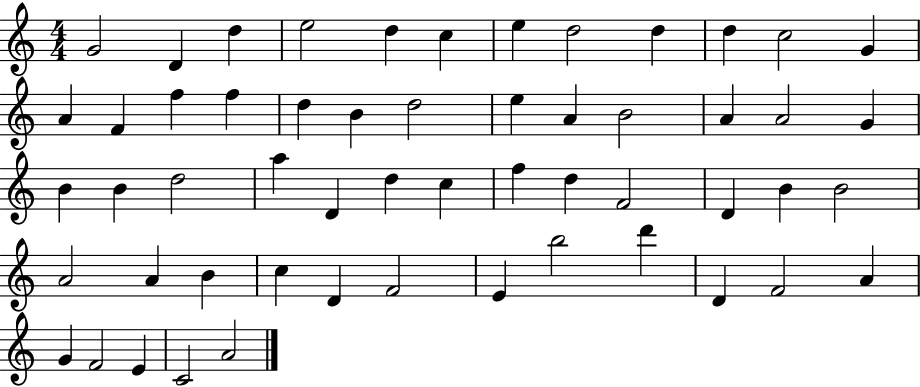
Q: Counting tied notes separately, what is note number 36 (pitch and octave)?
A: D4